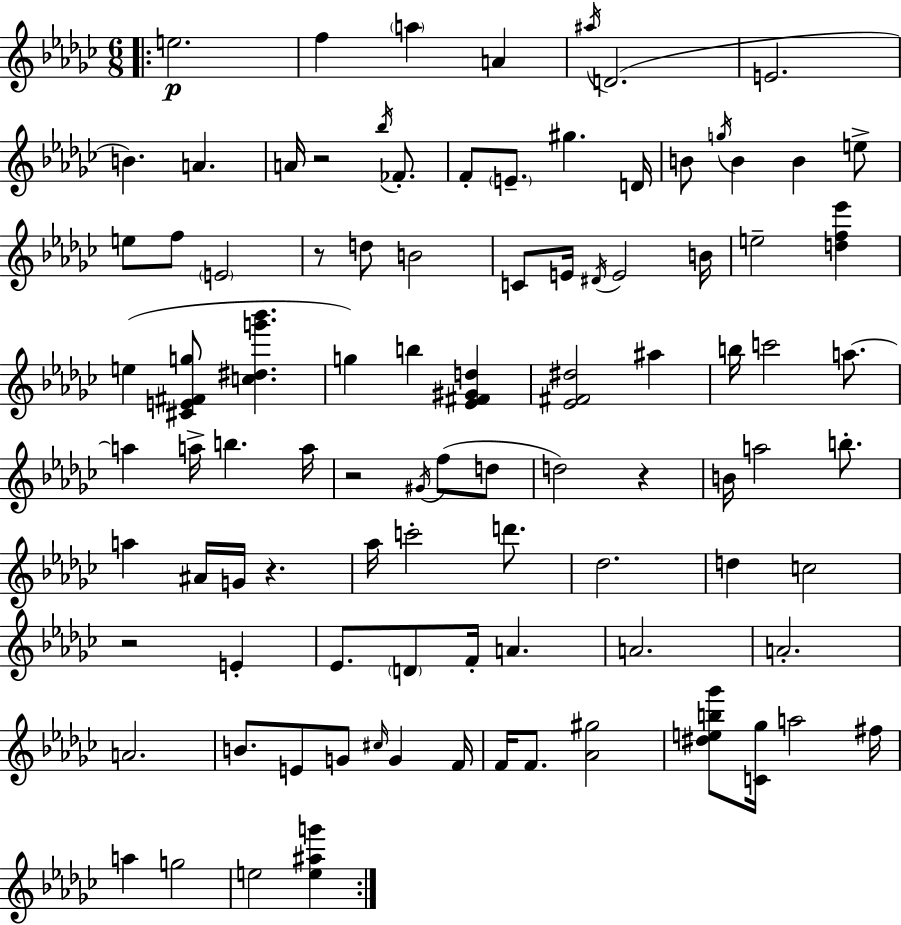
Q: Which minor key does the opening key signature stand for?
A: Eb minor